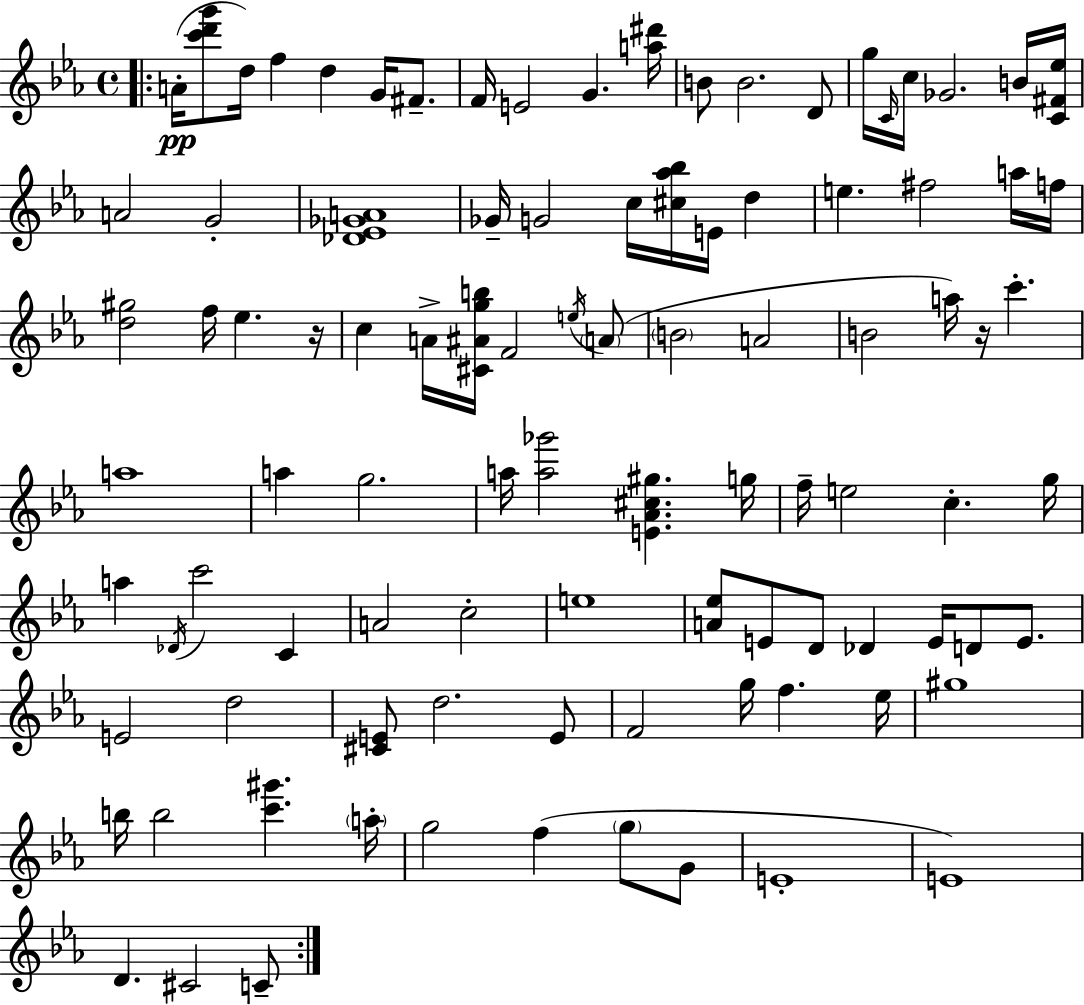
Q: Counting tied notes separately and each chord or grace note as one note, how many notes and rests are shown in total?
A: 97